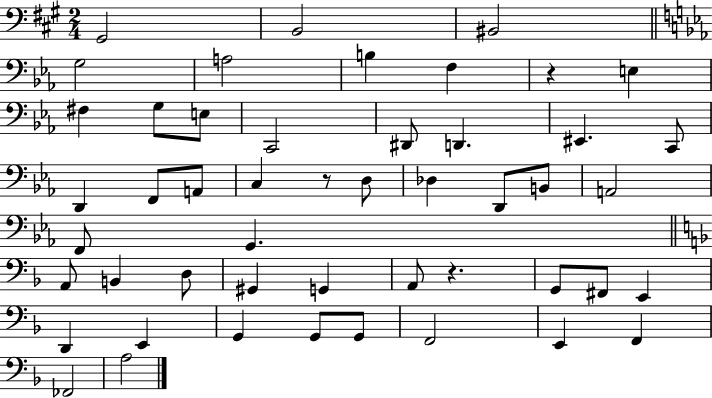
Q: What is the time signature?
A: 2/4